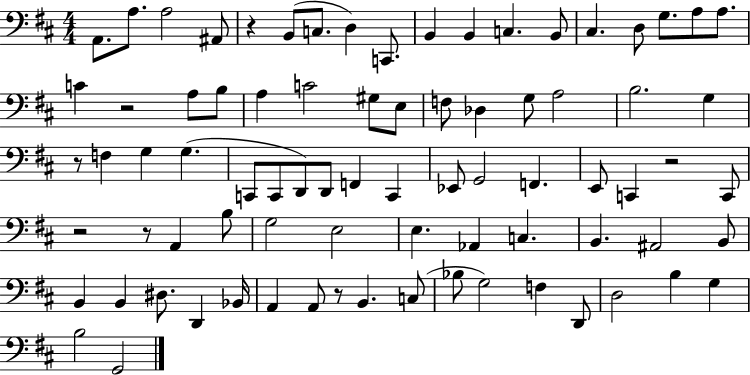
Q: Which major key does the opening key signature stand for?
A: D major